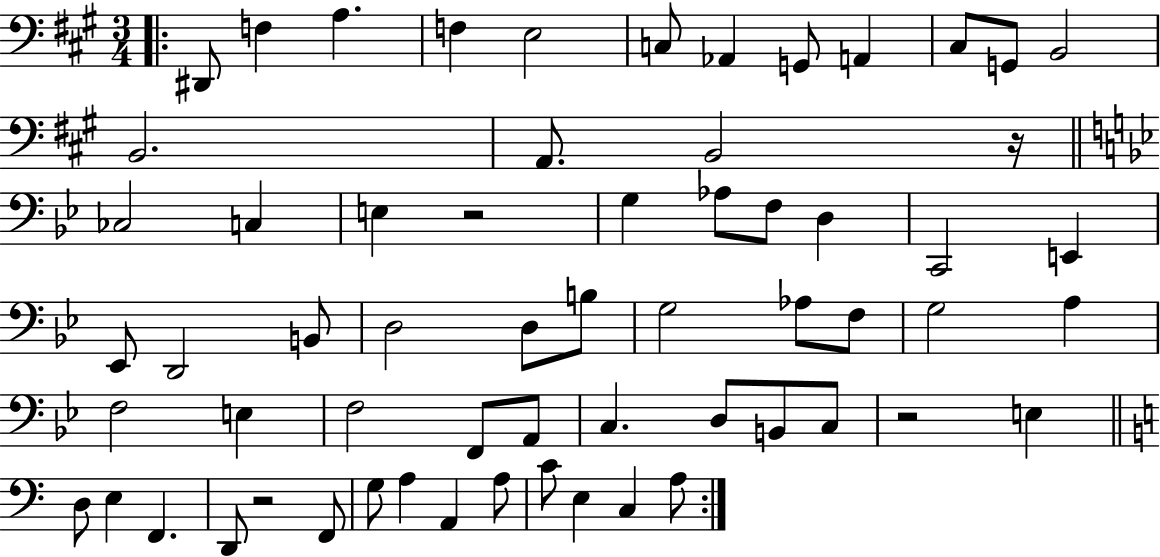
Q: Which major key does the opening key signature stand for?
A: A major